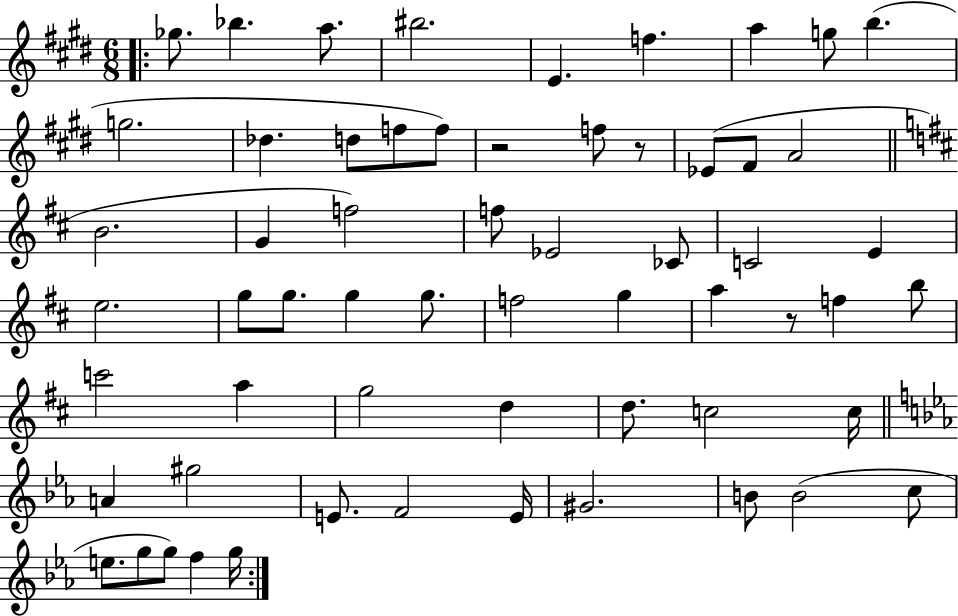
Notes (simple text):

Gb5/e. Bb5/q. A5/e. B#5/h. E4/q. F5/q. A5/q G5/e B5/q. G5/h. Db5/q. D5/e F5/e F5/e R/h F5/e R/e Eb4/e F#4/e A4/h B4/h. G4/q F5/h F5/e Eb4/h Cb4/e C4/h E4/q E5/h. G5/e G5/e. G5/q G5/e. F5/h G5/q A5/q R/e F5/q B5/e C6/h A5/q G5/h D5/q D5/e. C5/h C5/s A4/q G#5/h E4/e. F4/h E4/s G#4/h. B4/e B4/h C5/e E5/e. G5/e G5/e F5/q G5/s